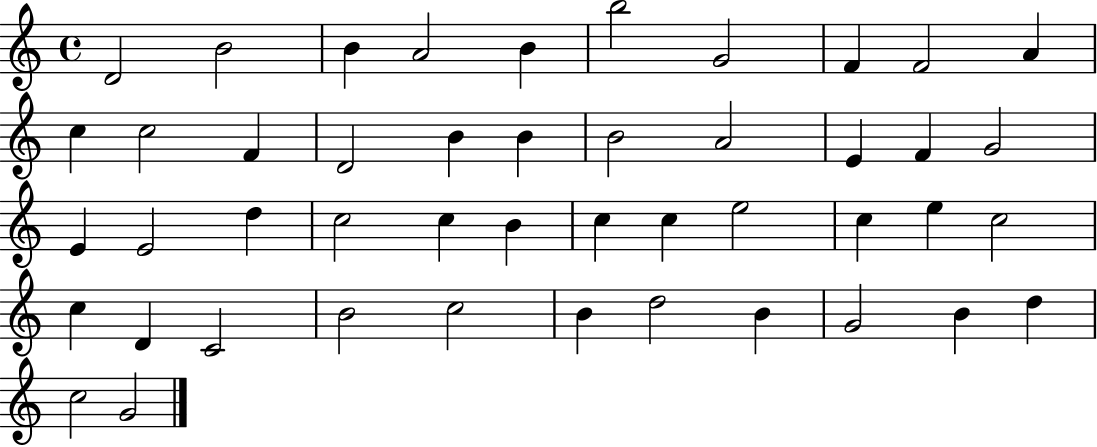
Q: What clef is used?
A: treble